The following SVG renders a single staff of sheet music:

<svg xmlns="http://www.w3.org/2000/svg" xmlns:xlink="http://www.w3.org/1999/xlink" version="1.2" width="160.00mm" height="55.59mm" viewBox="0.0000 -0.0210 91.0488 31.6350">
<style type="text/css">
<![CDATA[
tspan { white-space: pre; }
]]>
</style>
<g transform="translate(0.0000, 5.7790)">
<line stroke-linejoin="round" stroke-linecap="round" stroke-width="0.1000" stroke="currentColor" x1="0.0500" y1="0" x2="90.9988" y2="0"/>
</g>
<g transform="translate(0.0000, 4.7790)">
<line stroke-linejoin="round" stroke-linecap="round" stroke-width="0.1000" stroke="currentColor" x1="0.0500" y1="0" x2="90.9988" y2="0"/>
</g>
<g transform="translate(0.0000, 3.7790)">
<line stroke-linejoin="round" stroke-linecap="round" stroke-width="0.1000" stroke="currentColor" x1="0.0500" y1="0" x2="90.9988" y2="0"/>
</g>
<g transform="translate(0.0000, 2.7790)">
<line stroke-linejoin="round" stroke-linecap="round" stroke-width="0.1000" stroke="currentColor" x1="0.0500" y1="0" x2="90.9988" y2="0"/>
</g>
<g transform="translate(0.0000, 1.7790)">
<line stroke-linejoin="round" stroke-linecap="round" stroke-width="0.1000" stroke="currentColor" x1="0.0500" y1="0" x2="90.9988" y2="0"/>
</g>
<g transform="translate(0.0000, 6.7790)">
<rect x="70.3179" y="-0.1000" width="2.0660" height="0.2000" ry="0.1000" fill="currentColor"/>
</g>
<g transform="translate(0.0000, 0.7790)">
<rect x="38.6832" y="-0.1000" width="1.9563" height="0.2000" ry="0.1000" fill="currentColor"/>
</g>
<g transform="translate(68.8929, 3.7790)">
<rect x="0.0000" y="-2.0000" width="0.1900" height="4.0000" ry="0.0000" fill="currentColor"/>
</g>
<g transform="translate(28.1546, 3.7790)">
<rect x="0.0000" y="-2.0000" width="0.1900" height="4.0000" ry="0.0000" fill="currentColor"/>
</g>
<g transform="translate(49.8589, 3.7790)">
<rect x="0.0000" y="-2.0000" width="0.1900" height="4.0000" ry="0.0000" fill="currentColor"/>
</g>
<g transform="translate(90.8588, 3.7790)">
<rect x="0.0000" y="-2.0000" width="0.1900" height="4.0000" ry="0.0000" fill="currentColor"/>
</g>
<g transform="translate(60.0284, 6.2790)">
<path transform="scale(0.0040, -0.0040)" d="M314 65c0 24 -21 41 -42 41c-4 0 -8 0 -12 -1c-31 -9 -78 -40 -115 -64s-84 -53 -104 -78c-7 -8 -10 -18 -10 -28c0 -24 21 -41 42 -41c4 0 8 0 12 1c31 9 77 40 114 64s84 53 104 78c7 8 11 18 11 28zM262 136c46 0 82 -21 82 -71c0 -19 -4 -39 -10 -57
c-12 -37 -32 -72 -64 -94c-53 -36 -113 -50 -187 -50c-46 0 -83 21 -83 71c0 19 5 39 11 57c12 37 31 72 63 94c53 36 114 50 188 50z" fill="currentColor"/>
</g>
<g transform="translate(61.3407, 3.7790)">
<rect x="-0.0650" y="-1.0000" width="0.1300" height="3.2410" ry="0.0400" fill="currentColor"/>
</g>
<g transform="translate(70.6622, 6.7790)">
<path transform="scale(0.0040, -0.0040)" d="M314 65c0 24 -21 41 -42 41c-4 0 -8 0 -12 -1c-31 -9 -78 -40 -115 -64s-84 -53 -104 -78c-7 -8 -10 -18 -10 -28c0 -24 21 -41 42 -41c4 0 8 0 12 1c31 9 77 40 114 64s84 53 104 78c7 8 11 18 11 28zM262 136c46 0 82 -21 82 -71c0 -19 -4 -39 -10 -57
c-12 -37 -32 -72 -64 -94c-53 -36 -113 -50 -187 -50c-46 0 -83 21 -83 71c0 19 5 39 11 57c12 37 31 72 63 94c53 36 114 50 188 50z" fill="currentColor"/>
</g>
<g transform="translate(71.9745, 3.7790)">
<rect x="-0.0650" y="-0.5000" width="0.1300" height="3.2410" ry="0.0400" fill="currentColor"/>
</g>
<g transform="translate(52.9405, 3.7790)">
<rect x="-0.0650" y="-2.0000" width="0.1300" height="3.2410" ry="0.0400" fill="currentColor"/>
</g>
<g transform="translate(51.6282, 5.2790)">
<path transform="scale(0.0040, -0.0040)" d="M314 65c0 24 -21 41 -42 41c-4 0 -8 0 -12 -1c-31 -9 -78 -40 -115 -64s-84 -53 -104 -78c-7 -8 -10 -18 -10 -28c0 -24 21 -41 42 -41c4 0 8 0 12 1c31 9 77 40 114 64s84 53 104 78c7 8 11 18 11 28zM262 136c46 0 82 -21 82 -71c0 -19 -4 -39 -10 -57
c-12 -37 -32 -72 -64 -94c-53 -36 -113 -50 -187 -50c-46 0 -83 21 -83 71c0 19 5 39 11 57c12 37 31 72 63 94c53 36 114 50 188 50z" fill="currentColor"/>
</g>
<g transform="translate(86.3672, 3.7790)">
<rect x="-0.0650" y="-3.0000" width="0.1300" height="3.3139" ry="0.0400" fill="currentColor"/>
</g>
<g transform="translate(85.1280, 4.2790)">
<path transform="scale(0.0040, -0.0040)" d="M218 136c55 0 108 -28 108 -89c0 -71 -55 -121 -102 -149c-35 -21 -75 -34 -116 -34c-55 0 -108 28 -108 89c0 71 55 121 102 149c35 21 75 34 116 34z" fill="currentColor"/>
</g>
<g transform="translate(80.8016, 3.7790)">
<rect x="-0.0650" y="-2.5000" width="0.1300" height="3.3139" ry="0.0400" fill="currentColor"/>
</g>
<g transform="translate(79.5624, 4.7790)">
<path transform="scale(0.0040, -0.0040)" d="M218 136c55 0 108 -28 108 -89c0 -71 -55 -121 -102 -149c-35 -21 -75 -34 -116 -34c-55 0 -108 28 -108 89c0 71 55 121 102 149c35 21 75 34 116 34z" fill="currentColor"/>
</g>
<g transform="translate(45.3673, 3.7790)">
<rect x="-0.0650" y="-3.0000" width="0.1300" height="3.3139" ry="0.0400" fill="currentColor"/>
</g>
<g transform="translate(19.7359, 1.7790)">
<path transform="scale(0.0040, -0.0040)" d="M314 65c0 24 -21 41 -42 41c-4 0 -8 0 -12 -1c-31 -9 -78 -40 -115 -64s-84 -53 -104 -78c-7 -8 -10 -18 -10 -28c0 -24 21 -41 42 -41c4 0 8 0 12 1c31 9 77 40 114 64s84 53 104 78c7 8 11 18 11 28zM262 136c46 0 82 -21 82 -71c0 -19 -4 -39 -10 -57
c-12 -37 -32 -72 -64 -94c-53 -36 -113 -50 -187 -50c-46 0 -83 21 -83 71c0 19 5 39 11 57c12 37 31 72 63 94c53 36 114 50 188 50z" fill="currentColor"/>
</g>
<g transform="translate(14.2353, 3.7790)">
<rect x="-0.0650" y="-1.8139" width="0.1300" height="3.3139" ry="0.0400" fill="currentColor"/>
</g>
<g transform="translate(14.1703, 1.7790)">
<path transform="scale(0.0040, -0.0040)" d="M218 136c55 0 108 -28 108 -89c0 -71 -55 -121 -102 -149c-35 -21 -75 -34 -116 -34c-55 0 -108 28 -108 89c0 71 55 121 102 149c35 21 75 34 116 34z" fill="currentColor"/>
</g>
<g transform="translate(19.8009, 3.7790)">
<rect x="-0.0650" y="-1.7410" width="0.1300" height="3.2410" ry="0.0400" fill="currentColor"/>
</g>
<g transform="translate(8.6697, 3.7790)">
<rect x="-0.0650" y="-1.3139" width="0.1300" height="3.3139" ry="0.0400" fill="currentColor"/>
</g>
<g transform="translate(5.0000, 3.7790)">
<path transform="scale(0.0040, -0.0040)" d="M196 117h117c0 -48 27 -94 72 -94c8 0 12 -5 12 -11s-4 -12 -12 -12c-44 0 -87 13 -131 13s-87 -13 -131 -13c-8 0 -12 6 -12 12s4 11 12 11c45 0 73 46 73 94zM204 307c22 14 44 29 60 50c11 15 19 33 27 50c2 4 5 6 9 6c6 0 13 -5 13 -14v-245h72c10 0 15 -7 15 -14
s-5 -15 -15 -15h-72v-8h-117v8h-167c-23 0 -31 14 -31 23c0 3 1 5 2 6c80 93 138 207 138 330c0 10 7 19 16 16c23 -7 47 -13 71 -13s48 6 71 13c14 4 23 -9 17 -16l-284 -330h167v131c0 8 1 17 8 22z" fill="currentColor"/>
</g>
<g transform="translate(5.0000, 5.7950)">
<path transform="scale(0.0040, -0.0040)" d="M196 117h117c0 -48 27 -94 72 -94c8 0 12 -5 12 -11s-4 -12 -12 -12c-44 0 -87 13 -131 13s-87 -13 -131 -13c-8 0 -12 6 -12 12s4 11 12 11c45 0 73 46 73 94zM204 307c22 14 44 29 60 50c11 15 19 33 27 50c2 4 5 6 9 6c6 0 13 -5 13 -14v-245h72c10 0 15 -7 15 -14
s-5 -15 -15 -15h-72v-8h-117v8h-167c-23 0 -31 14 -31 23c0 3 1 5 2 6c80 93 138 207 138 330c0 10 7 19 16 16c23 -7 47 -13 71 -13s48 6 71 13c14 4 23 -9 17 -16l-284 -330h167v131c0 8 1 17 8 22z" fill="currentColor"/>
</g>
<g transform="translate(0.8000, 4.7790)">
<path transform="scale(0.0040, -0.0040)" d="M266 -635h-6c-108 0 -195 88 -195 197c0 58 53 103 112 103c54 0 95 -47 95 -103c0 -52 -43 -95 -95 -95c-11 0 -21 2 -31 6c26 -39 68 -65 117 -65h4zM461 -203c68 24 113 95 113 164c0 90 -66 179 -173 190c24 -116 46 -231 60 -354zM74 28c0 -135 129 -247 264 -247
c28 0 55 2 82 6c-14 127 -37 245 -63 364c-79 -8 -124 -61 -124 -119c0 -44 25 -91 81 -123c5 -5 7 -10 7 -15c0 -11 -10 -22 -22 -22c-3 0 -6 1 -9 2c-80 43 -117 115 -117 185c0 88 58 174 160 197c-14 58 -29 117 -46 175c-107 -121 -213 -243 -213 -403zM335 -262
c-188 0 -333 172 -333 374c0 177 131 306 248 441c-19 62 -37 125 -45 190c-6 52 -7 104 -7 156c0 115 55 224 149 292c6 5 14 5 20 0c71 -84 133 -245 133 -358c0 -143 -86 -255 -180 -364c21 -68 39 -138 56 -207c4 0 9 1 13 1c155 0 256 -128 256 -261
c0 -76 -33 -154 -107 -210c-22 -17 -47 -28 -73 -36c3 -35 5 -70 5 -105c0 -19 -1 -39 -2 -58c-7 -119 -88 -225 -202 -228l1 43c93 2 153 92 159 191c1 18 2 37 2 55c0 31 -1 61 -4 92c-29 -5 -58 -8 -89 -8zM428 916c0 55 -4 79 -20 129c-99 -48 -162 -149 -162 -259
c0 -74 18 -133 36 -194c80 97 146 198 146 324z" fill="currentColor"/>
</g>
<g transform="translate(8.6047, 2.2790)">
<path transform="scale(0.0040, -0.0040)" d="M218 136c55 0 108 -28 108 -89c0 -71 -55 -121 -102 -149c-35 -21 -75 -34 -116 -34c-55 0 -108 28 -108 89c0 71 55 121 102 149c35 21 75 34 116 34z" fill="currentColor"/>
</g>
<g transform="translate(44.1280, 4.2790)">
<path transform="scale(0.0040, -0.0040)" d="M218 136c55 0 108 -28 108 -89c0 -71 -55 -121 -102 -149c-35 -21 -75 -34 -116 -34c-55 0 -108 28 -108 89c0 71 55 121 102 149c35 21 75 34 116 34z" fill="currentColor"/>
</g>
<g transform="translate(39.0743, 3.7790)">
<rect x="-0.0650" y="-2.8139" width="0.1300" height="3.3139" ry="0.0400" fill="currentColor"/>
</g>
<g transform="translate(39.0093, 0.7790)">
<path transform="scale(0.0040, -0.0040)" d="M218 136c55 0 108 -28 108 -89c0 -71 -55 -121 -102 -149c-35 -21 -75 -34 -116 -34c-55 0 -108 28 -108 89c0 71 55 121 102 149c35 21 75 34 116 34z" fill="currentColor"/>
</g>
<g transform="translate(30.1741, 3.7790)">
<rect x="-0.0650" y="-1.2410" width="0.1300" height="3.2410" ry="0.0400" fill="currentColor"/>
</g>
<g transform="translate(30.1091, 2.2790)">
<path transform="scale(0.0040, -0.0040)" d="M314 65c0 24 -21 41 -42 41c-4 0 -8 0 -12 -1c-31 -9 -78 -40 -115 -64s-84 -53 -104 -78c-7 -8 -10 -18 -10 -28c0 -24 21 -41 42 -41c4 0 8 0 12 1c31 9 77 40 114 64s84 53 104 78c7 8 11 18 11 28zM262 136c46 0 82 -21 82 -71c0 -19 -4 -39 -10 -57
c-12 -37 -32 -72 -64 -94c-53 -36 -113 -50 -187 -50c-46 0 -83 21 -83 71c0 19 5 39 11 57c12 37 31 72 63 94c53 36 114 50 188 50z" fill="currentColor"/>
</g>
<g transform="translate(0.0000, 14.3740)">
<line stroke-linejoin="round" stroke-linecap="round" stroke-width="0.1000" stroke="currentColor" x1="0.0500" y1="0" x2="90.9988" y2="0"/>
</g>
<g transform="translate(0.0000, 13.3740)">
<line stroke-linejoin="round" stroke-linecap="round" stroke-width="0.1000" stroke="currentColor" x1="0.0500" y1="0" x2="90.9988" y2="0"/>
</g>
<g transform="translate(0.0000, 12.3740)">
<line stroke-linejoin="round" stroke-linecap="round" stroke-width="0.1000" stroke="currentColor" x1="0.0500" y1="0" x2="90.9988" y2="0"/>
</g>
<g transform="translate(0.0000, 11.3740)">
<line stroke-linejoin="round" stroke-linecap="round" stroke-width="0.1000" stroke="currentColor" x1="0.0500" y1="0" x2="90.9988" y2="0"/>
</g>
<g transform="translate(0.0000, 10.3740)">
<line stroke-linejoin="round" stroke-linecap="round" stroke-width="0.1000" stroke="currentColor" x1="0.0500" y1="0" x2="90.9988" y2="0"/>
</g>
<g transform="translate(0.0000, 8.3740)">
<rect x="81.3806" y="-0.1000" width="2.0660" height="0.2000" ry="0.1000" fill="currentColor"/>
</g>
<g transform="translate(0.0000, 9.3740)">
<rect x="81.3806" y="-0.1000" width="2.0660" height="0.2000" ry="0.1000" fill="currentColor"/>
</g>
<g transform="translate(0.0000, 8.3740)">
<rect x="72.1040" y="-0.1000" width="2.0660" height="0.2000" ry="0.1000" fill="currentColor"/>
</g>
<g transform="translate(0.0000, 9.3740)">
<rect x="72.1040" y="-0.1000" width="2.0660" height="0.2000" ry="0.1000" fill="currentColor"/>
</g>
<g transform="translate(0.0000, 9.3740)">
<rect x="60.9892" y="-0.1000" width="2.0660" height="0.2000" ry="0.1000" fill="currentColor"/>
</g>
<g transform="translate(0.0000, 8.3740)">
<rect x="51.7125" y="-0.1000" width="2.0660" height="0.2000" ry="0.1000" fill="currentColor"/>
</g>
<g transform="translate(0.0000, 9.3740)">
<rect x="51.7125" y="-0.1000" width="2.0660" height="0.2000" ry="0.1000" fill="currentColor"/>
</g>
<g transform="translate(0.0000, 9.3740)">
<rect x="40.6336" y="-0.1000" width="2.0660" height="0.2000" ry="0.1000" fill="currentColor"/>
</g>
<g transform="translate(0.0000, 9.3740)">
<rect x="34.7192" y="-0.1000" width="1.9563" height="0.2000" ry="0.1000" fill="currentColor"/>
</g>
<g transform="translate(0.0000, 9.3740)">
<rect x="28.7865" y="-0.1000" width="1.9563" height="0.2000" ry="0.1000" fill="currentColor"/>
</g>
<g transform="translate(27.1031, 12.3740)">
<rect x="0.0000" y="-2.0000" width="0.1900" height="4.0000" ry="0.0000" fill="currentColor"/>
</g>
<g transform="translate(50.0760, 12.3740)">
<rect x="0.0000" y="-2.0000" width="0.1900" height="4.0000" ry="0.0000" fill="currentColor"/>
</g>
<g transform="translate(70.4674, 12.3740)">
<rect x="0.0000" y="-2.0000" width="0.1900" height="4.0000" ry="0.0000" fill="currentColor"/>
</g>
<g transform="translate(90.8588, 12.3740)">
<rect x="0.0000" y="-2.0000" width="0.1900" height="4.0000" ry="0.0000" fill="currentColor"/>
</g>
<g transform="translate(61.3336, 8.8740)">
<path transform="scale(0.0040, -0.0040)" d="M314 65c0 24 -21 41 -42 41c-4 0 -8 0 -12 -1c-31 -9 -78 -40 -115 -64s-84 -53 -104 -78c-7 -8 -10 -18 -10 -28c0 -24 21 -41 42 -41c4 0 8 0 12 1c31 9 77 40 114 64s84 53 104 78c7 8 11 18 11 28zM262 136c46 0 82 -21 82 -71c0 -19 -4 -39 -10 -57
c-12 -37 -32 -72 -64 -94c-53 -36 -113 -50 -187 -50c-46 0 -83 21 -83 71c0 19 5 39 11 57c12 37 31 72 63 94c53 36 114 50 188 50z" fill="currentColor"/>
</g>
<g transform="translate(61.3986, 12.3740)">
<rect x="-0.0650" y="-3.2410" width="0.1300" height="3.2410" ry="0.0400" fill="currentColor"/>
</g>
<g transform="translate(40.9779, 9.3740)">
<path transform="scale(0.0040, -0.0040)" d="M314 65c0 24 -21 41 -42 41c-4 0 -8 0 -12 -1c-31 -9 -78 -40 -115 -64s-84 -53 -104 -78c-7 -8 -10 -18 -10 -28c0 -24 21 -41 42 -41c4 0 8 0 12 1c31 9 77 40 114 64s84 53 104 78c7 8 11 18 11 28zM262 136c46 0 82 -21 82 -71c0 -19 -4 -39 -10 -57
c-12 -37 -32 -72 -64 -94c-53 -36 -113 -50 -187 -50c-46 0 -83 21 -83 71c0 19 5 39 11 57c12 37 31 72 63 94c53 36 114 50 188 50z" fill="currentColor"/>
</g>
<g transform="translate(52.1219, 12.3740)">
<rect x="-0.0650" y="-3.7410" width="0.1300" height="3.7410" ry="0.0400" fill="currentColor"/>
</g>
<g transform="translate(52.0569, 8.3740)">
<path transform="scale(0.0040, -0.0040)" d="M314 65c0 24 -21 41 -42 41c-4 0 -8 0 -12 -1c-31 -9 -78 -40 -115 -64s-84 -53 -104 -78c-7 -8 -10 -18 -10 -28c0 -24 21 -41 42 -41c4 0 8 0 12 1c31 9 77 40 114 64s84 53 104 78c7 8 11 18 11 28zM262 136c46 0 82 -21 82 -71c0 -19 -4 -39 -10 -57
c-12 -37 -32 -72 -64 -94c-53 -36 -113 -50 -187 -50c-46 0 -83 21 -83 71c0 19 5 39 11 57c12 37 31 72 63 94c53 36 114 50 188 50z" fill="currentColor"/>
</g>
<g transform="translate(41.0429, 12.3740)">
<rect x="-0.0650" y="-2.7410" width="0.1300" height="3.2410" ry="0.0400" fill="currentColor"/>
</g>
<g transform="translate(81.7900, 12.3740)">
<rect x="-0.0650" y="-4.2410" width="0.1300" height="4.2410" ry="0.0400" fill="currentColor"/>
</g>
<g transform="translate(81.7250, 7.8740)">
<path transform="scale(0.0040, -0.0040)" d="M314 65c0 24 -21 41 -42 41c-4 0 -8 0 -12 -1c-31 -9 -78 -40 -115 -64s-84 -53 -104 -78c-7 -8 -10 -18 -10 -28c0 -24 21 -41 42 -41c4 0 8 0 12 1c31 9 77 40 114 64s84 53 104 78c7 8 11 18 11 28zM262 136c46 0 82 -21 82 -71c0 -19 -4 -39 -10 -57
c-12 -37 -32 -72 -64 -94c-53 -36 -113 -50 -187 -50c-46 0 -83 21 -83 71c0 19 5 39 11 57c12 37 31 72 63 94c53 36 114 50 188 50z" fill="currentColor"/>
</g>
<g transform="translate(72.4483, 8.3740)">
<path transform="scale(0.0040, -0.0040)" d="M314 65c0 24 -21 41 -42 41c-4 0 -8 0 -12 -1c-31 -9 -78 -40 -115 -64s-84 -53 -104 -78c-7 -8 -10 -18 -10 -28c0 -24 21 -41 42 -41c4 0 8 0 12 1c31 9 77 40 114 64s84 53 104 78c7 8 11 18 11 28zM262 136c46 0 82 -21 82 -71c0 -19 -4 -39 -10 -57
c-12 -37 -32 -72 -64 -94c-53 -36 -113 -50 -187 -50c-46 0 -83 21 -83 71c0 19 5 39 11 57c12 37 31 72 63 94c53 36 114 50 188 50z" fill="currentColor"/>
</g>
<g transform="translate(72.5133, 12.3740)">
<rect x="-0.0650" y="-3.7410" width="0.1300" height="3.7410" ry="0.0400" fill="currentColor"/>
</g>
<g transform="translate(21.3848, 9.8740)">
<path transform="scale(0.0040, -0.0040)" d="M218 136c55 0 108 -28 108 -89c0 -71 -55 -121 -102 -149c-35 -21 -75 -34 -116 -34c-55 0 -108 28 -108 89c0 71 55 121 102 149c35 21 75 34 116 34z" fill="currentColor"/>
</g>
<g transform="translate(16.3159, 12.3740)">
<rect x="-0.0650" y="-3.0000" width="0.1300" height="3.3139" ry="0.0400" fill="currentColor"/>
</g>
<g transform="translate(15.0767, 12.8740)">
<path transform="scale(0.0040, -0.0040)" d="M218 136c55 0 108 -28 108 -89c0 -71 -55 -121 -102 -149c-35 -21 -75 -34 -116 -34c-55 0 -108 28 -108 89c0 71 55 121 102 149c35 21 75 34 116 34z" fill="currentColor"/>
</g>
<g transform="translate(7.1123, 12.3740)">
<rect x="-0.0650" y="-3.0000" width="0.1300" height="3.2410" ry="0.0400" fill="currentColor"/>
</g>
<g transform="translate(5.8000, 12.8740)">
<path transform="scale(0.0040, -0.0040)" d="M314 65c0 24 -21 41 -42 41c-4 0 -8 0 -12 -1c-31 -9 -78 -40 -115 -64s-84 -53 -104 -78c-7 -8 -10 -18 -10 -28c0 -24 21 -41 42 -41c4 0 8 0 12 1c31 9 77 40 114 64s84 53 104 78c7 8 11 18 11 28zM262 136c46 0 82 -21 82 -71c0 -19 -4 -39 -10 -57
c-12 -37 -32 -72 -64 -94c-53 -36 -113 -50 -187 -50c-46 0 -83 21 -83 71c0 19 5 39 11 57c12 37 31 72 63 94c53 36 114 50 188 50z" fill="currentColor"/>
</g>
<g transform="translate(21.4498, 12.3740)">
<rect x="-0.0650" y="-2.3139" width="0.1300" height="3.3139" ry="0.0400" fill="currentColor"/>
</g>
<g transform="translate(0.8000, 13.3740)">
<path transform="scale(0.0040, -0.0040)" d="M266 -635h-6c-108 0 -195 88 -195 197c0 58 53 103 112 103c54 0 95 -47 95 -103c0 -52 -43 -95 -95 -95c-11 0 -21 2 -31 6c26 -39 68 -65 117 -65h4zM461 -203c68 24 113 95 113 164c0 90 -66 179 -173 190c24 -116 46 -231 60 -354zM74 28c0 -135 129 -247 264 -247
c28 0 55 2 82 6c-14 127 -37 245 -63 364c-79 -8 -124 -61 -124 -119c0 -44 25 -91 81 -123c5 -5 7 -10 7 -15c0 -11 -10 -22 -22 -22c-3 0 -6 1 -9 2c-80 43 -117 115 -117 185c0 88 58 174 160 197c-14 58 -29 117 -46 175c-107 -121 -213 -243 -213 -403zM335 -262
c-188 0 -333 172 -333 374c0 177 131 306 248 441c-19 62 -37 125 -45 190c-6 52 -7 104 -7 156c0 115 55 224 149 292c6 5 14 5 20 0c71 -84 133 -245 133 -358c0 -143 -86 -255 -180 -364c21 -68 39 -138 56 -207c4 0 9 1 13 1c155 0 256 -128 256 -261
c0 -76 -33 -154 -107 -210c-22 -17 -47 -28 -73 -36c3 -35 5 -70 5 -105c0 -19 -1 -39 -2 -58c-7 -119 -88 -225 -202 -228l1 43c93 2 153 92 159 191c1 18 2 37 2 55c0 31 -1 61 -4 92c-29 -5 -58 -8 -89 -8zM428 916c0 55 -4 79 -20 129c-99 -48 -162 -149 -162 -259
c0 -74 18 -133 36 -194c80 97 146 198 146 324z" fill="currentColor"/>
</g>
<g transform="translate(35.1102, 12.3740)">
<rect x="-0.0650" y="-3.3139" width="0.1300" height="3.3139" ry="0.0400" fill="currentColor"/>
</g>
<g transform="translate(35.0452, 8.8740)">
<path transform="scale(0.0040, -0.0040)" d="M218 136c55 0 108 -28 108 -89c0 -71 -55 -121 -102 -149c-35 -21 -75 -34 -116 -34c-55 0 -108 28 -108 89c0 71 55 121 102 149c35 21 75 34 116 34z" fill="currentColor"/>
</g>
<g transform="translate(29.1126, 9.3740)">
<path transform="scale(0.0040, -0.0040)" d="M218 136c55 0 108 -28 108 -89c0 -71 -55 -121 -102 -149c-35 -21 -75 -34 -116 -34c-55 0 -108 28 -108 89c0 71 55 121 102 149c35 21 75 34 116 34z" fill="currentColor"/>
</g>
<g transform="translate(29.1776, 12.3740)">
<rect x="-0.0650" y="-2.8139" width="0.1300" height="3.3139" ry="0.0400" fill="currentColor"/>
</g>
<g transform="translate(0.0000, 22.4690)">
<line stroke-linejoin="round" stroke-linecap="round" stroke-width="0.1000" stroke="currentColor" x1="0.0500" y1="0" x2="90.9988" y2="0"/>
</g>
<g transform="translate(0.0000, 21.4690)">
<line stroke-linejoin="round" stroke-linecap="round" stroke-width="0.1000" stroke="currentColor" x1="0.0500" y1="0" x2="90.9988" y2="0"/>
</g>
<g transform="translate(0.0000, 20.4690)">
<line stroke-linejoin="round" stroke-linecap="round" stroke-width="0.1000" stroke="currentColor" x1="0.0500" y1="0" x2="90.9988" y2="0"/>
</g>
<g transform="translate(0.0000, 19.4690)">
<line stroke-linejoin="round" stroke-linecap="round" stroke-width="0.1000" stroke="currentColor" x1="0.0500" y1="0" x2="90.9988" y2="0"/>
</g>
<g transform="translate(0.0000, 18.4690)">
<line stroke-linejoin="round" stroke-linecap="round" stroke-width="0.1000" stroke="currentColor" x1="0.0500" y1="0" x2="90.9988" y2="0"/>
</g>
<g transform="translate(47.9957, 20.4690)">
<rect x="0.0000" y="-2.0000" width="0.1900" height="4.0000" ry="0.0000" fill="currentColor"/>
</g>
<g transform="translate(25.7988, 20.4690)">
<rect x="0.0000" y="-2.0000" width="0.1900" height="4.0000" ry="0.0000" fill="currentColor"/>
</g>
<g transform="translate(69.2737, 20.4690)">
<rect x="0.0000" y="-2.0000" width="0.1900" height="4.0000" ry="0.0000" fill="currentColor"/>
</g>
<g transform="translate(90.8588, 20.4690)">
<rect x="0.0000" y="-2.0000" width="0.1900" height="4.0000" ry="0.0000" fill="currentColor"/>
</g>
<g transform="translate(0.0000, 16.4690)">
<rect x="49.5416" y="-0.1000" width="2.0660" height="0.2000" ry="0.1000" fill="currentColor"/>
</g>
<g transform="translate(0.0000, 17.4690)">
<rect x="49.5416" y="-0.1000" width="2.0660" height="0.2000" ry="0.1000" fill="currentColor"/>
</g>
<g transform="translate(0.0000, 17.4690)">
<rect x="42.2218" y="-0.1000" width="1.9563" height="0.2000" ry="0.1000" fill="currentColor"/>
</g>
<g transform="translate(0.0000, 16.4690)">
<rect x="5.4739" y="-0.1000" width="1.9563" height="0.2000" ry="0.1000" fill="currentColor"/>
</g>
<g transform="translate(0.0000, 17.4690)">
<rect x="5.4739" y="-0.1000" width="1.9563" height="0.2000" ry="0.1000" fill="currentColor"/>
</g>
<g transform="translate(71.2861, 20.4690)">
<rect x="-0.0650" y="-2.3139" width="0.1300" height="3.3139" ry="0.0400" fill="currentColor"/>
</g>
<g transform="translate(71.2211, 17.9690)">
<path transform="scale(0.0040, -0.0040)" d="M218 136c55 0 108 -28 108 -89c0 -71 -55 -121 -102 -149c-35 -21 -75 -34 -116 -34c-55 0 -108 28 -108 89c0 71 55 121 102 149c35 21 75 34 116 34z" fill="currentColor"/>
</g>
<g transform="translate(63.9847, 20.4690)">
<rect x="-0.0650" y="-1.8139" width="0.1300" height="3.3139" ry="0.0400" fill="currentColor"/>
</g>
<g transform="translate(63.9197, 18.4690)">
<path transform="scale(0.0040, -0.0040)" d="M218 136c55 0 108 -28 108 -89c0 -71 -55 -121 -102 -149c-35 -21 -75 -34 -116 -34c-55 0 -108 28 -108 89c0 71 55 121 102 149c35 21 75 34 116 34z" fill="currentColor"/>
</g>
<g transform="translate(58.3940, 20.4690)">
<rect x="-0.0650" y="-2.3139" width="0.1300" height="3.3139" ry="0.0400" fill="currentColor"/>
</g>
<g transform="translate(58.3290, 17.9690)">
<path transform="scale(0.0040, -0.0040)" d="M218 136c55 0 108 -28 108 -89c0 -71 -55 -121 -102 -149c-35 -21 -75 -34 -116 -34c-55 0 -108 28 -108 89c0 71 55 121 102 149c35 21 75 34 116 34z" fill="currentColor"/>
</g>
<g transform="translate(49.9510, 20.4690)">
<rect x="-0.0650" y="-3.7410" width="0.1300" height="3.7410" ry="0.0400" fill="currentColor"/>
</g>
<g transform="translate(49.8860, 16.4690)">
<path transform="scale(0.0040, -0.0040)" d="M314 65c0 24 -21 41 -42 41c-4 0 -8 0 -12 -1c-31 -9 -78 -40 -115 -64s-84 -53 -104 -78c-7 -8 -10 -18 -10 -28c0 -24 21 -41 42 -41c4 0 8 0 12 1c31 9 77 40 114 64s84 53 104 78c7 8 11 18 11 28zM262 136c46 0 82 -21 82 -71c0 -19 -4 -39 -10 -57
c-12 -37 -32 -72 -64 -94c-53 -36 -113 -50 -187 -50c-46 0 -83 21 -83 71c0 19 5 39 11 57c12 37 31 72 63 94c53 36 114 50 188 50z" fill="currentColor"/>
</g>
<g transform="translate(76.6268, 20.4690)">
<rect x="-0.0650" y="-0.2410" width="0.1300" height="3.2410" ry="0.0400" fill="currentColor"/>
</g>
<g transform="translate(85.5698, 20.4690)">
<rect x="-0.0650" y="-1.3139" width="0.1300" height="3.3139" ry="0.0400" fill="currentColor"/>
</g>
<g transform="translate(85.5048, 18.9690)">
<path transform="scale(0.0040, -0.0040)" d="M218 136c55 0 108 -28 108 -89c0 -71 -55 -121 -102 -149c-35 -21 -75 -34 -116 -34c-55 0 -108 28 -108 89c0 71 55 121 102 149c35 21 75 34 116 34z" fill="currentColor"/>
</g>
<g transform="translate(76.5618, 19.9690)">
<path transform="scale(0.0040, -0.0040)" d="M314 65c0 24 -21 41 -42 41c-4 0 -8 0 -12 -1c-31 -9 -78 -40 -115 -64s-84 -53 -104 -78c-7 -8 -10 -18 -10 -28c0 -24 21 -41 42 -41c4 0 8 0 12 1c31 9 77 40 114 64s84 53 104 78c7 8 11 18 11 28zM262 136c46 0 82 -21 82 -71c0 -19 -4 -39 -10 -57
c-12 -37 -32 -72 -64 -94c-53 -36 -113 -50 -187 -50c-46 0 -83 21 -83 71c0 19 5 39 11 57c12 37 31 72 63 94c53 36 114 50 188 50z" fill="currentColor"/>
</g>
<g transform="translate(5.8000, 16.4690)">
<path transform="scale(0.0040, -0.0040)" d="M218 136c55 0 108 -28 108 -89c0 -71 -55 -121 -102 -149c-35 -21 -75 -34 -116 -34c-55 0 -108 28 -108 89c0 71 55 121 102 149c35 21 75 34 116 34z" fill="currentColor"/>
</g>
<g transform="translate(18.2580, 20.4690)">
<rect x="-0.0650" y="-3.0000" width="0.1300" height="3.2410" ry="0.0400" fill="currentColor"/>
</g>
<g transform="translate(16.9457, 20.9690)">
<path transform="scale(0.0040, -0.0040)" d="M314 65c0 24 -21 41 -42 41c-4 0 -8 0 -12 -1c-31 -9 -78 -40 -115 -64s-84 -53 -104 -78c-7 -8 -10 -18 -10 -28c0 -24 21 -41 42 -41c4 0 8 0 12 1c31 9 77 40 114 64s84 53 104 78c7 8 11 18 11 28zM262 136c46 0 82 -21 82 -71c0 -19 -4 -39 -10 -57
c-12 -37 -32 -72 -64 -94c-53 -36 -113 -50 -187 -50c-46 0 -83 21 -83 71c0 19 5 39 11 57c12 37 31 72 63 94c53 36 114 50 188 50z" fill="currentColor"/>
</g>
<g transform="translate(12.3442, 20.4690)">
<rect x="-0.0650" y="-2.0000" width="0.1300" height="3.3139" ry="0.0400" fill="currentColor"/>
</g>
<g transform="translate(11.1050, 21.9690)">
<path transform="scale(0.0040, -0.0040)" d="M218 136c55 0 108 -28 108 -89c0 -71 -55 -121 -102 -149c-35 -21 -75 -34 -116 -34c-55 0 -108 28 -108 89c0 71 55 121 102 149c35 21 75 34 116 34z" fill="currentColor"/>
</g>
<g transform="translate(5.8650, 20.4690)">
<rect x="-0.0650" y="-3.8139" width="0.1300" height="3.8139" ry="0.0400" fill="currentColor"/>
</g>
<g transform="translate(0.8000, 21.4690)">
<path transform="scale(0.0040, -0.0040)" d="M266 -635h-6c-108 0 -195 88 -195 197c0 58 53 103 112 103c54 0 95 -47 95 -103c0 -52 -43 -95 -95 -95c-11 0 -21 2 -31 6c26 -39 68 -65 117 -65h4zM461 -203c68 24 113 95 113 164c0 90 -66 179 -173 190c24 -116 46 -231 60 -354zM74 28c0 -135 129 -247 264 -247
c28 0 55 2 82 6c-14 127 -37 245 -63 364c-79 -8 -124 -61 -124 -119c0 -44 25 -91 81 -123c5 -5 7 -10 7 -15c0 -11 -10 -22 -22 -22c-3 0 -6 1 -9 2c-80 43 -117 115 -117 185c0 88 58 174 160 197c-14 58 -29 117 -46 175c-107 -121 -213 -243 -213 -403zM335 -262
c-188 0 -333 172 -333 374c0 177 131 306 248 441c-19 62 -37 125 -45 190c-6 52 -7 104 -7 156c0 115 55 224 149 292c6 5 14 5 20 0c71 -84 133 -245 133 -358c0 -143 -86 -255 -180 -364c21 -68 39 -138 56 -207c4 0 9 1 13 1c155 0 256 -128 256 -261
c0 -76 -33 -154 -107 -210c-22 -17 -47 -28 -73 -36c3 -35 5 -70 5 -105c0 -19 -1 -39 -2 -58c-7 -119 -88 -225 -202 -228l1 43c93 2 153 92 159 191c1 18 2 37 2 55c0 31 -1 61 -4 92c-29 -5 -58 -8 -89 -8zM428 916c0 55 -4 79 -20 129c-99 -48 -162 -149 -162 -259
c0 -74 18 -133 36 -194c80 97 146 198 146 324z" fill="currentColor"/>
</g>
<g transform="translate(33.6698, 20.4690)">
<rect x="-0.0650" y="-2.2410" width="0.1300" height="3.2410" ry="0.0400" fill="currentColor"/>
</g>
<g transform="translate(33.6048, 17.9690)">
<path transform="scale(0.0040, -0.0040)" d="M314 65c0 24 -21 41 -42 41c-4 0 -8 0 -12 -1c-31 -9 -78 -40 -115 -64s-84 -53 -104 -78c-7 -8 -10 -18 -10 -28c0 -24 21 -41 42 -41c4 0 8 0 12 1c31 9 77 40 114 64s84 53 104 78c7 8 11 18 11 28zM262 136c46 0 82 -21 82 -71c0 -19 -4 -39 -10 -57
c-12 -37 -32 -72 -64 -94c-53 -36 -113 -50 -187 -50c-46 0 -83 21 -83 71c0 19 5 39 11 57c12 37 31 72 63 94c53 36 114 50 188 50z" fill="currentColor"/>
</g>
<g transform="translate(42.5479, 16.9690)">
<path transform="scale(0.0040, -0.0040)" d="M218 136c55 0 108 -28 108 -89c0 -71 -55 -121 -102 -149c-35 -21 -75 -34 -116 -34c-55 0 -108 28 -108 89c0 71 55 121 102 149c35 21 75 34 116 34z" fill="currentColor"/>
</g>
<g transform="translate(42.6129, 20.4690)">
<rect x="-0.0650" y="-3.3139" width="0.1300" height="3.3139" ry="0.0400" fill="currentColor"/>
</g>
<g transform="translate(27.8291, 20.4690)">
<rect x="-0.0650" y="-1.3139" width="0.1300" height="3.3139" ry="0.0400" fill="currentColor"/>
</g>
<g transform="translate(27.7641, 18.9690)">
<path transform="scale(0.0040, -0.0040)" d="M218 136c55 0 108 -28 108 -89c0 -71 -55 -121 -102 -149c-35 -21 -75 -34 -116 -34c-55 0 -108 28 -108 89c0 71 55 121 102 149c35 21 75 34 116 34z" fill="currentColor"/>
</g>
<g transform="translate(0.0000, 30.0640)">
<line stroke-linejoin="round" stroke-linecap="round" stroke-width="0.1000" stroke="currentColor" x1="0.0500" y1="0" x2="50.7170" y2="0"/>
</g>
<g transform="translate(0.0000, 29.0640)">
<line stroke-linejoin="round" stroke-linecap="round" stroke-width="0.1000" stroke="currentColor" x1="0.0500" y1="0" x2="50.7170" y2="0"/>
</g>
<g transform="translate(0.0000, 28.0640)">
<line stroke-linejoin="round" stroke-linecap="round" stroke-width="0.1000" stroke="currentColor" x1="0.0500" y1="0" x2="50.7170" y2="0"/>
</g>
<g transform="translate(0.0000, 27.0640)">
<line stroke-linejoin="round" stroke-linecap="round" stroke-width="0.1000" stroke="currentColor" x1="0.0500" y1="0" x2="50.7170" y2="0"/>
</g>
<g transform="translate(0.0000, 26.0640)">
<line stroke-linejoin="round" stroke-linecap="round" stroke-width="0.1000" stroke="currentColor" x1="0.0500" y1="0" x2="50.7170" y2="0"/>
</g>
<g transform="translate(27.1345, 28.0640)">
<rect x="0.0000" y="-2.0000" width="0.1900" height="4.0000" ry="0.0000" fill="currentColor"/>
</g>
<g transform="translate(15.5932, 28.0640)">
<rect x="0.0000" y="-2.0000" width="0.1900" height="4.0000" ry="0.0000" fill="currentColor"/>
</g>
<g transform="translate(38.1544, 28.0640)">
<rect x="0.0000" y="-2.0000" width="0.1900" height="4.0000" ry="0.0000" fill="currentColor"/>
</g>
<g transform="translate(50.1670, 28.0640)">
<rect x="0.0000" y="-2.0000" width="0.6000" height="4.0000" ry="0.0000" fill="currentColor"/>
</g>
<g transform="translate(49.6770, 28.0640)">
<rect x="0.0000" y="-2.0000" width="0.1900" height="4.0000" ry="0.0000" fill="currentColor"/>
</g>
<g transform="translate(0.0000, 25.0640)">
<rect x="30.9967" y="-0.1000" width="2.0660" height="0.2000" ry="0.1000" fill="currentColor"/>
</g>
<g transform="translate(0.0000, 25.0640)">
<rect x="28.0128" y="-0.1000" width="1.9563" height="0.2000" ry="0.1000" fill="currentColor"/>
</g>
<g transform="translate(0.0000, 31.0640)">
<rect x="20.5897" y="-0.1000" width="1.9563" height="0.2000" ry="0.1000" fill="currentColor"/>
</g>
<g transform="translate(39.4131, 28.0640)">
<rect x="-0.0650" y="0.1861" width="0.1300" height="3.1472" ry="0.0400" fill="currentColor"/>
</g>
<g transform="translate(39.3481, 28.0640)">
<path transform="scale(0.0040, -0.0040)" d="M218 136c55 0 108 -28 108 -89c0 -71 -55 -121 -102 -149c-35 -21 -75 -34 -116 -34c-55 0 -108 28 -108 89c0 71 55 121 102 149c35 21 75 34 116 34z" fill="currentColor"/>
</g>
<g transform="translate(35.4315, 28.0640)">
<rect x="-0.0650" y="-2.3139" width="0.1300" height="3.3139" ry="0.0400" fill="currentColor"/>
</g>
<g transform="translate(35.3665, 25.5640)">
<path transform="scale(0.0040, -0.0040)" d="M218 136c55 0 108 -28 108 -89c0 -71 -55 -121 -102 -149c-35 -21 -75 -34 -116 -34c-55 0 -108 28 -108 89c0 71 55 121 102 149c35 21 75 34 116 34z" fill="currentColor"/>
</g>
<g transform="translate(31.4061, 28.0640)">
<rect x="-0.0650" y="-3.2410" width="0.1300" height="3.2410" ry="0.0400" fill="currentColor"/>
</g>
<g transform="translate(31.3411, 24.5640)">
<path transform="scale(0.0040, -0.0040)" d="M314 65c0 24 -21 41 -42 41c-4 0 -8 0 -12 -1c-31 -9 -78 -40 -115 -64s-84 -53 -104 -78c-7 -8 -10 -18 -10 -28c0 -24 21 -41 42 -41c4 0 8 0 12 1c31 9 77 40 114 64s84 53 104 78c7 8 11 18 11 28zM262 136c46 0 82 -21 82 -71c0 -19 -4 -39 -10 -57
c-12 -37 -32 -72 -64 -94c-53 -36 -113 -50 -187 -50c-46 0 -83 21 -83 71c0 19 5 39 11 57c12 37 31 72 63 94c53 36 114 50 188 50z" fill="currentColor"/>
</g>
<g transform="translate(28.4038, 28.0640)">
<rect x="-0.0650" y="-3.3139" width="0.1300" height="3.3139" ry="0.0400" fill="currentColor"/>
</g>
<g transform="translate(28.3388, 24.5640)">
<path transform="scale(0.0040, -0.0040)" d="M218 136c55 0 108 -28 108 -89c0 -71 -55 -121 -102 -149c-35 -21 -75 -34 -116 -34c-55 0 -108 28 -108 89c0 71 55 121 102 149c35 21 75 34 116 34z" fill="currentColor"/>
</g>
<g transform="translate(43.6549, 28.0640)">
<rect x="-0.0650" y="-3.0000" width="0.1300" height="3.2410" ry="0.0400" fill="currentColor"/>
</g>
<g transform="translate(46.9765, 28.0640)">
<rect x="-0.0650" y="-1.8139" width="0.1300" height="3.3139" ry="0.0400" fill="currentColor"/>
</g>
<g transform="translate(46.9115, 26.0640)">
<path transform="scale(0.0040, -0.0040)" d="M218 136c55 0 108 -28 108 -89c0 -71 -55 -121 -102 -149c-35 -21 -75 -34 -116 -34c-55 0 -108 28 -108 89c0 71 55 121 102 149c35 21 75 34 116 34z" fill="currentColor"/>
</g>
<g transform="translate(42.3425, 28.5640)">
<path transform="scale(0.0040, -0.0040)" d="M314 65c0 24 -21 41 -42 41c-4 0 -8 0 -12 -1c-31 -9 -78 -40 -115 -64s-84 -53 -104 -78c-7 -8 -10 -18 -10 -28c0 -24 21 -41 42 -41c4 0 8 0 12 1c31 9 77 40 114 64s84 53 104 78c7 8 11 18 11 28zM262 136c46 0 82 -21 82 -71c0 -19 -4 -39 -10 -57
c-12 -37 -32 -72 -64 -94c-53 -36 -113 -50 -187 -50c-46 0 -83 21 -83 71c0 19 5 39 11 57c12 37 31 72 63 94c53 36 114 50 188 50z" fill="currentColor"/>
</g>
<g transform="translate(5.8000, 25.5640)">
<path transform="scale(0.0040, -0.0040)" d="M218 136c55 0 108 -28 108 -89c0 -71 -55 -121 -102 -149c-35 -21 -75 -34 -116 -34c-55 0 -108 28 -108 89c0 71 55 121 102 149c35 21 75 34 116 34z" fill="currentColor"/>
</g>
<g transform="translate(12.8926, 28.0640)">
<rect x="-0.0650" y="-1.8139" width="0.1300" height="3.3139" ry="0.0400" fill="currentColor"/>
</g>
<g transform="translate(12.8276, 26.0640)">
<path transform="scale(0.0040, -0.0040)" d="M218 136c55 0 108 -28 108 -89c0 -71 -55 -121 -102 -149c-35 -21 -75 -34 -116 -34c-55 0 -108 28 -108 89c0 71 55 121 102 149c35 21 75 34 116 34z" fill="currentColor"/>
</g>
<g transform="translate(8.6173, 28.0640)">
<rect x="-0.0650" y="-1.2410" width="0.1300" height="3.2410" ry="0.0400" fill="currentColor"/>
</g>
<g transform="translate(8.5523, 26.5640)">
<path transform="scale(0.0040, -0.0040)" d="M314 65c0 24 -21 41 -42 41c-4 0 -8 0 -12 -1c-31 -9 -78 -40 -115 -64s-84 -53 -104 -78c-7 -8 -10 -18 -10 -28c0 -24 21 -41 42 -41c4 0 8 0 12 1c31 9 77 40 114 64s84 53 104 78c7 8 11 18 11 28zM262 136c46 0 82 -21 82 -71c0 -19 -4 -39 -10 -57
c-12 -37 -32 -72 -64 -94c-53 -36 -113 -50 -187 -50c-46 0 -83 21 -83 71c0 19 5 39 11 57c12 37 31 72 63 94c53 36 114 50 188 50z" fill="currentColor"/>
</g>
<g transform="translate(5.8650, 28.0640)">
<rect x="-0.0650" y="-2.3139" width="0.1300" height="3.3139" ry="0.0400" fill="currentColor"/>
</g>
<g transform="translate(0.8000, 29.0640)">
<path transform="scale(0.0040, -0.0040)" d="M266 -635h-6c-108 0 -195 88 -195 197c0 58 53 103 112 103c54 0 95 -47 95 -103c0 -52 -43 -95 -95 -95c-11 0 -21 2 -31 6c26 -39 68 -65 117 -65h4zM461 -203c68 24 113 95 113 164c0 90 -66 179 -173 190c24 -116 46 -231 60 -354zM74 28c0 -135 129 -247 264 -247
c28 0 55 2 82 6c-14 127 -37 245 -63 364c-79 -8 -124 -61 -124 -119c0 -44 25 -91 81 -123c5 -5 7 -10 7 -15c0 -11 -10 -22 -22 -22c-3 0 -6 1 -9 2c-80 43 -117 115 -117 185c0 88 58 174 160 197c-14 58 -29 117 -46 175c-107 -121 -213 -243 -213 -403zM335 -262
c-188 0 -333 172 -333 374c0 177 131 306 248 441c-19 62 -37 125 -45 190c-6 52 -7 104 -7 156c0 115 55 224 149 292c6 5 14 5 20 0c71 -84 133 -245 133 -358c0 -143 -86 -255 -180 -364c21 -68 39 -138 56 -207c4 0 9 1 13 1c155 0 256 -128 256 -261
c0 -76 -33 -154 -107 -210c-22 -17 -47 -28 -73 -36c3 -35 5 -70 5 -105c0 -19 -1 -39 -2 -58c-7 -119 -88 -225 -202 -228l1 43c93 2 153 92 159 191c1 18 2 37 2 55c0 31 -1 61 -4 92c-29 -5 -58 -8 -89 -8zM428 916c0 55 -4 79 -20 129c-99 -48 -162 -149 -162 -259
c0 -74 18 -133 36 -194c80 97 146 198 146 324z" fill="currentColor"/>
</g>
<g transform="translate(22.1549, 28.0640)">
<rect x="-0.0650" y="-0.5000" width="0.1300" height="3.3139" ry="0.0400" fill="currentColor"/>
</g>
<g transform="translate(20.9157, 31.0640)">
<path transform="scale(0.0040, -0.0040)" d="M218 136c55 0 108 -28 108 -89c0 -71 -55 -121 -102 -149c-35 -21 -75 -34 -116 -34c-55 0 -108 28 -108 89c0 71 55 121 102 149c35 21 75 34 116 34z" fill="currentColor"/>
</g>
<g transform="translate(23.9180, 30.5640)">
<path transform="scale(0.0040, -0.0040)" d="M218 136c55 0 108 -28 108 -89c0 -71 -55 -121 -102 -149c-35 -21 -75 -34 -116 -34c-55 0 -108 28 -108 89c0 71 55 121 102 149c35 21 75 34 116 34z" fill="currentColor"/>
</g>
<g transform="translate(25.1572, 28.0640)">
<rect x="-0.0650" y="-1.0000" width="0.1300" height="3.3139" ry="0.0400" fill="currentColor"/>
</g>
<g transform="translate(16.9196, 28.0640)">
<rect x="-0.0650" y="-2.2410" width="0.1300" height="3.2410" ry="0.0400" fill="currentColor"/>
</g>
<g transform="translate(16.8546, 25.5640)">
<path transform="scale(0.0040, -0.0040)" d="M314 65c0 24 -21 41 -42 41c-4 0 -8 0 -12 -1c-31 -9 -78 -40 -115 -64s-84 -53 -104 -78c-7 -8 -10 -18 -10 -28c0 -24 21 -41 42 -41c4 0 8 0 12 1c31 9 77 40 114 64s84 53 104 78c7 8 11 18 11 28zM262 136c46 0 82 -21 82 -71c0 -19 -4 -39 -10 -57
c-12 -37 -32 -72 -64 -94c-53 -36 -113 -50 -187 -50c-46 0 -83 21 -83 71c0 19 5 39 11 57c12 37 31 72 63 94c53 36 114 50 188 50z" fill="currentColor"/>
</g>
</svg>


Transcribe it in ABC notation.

X:1
T:
M:4/4
L:1/8
K:C
e2 f2 f4 | e4 a2 A2 | F4 D4 | C4 G2 A2 |
A4 A2 g2 | a2 b2 a4 | c'4 b4 | c'4 d'4 |
c'2 F2 A4 | e2 g4 b2 | c'4 g2 f2 | g2 c4 e2 |
g2 e4 f2 | g4 C2 D2 | b2 b4 g2 | B2 A4 f2 |]